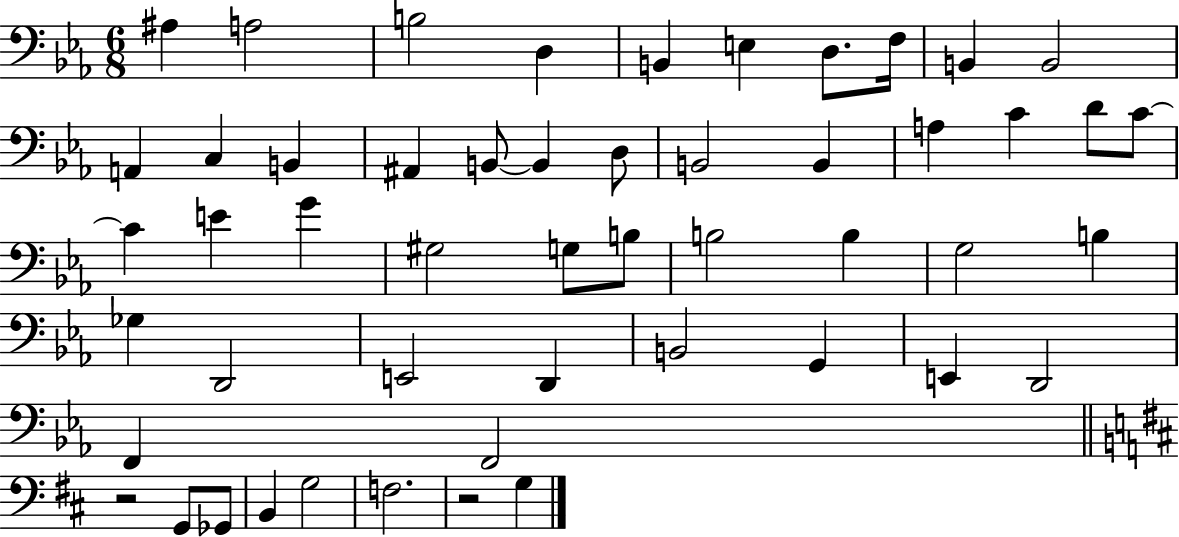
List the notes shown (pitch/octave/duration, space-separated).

A#3/q A3/h B3/h D3/q B2/q E3/q D3/e. F3/s B2/q B2/h A2/q C3/q B2/q A#2/q B2/e B2/q D3/e B2/h B2/q A3/q C4/q D4/e C4/e C4/q E4/q G4/q G#3/h G3/e B3/e B3/h B3/q G3/h B3/q Gb3/q D2/h E2/h D2/q B2/h G2/q E2/q D2/h F2/q F2/h R/h G2/e Gb2/e B2/q G3/h F3/h. R/h G3/q